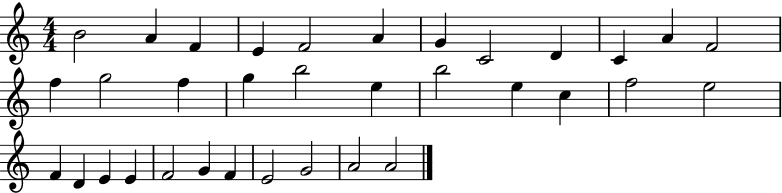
X:1
T:
M:4/4
L:1/8
K:C
B4 A2 F2 | E2 F4 A2 | G2 C4 D2 | C2 A2 F4 |
f2 g4 f2 | g2 b4 e2 | b4 e2 c2 | f4 e4 |
F2 D2 E2 E2 | F4 G2 F2 | E4 G4 | A4 A4 |]